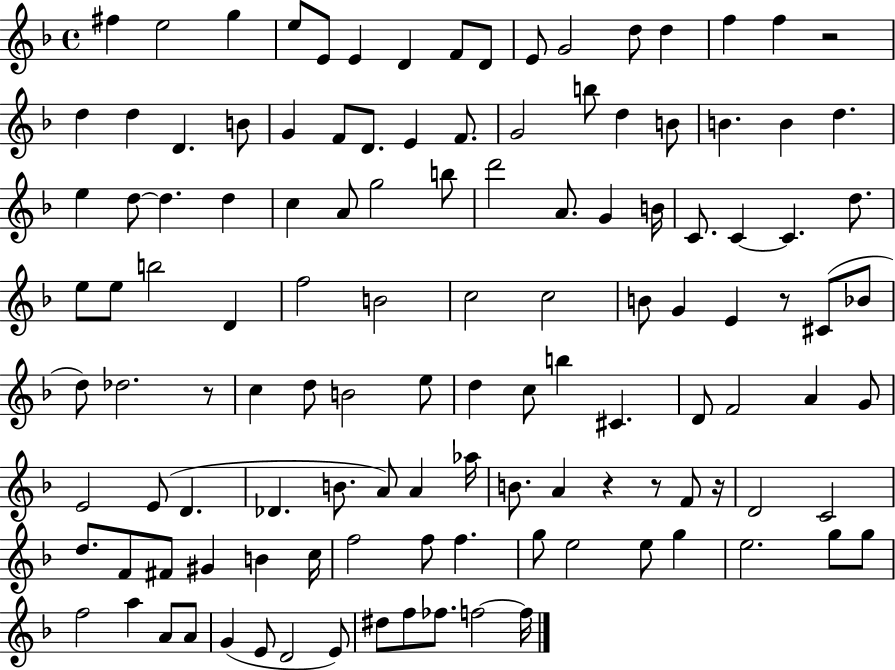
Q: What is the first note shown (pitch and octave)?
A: F#5